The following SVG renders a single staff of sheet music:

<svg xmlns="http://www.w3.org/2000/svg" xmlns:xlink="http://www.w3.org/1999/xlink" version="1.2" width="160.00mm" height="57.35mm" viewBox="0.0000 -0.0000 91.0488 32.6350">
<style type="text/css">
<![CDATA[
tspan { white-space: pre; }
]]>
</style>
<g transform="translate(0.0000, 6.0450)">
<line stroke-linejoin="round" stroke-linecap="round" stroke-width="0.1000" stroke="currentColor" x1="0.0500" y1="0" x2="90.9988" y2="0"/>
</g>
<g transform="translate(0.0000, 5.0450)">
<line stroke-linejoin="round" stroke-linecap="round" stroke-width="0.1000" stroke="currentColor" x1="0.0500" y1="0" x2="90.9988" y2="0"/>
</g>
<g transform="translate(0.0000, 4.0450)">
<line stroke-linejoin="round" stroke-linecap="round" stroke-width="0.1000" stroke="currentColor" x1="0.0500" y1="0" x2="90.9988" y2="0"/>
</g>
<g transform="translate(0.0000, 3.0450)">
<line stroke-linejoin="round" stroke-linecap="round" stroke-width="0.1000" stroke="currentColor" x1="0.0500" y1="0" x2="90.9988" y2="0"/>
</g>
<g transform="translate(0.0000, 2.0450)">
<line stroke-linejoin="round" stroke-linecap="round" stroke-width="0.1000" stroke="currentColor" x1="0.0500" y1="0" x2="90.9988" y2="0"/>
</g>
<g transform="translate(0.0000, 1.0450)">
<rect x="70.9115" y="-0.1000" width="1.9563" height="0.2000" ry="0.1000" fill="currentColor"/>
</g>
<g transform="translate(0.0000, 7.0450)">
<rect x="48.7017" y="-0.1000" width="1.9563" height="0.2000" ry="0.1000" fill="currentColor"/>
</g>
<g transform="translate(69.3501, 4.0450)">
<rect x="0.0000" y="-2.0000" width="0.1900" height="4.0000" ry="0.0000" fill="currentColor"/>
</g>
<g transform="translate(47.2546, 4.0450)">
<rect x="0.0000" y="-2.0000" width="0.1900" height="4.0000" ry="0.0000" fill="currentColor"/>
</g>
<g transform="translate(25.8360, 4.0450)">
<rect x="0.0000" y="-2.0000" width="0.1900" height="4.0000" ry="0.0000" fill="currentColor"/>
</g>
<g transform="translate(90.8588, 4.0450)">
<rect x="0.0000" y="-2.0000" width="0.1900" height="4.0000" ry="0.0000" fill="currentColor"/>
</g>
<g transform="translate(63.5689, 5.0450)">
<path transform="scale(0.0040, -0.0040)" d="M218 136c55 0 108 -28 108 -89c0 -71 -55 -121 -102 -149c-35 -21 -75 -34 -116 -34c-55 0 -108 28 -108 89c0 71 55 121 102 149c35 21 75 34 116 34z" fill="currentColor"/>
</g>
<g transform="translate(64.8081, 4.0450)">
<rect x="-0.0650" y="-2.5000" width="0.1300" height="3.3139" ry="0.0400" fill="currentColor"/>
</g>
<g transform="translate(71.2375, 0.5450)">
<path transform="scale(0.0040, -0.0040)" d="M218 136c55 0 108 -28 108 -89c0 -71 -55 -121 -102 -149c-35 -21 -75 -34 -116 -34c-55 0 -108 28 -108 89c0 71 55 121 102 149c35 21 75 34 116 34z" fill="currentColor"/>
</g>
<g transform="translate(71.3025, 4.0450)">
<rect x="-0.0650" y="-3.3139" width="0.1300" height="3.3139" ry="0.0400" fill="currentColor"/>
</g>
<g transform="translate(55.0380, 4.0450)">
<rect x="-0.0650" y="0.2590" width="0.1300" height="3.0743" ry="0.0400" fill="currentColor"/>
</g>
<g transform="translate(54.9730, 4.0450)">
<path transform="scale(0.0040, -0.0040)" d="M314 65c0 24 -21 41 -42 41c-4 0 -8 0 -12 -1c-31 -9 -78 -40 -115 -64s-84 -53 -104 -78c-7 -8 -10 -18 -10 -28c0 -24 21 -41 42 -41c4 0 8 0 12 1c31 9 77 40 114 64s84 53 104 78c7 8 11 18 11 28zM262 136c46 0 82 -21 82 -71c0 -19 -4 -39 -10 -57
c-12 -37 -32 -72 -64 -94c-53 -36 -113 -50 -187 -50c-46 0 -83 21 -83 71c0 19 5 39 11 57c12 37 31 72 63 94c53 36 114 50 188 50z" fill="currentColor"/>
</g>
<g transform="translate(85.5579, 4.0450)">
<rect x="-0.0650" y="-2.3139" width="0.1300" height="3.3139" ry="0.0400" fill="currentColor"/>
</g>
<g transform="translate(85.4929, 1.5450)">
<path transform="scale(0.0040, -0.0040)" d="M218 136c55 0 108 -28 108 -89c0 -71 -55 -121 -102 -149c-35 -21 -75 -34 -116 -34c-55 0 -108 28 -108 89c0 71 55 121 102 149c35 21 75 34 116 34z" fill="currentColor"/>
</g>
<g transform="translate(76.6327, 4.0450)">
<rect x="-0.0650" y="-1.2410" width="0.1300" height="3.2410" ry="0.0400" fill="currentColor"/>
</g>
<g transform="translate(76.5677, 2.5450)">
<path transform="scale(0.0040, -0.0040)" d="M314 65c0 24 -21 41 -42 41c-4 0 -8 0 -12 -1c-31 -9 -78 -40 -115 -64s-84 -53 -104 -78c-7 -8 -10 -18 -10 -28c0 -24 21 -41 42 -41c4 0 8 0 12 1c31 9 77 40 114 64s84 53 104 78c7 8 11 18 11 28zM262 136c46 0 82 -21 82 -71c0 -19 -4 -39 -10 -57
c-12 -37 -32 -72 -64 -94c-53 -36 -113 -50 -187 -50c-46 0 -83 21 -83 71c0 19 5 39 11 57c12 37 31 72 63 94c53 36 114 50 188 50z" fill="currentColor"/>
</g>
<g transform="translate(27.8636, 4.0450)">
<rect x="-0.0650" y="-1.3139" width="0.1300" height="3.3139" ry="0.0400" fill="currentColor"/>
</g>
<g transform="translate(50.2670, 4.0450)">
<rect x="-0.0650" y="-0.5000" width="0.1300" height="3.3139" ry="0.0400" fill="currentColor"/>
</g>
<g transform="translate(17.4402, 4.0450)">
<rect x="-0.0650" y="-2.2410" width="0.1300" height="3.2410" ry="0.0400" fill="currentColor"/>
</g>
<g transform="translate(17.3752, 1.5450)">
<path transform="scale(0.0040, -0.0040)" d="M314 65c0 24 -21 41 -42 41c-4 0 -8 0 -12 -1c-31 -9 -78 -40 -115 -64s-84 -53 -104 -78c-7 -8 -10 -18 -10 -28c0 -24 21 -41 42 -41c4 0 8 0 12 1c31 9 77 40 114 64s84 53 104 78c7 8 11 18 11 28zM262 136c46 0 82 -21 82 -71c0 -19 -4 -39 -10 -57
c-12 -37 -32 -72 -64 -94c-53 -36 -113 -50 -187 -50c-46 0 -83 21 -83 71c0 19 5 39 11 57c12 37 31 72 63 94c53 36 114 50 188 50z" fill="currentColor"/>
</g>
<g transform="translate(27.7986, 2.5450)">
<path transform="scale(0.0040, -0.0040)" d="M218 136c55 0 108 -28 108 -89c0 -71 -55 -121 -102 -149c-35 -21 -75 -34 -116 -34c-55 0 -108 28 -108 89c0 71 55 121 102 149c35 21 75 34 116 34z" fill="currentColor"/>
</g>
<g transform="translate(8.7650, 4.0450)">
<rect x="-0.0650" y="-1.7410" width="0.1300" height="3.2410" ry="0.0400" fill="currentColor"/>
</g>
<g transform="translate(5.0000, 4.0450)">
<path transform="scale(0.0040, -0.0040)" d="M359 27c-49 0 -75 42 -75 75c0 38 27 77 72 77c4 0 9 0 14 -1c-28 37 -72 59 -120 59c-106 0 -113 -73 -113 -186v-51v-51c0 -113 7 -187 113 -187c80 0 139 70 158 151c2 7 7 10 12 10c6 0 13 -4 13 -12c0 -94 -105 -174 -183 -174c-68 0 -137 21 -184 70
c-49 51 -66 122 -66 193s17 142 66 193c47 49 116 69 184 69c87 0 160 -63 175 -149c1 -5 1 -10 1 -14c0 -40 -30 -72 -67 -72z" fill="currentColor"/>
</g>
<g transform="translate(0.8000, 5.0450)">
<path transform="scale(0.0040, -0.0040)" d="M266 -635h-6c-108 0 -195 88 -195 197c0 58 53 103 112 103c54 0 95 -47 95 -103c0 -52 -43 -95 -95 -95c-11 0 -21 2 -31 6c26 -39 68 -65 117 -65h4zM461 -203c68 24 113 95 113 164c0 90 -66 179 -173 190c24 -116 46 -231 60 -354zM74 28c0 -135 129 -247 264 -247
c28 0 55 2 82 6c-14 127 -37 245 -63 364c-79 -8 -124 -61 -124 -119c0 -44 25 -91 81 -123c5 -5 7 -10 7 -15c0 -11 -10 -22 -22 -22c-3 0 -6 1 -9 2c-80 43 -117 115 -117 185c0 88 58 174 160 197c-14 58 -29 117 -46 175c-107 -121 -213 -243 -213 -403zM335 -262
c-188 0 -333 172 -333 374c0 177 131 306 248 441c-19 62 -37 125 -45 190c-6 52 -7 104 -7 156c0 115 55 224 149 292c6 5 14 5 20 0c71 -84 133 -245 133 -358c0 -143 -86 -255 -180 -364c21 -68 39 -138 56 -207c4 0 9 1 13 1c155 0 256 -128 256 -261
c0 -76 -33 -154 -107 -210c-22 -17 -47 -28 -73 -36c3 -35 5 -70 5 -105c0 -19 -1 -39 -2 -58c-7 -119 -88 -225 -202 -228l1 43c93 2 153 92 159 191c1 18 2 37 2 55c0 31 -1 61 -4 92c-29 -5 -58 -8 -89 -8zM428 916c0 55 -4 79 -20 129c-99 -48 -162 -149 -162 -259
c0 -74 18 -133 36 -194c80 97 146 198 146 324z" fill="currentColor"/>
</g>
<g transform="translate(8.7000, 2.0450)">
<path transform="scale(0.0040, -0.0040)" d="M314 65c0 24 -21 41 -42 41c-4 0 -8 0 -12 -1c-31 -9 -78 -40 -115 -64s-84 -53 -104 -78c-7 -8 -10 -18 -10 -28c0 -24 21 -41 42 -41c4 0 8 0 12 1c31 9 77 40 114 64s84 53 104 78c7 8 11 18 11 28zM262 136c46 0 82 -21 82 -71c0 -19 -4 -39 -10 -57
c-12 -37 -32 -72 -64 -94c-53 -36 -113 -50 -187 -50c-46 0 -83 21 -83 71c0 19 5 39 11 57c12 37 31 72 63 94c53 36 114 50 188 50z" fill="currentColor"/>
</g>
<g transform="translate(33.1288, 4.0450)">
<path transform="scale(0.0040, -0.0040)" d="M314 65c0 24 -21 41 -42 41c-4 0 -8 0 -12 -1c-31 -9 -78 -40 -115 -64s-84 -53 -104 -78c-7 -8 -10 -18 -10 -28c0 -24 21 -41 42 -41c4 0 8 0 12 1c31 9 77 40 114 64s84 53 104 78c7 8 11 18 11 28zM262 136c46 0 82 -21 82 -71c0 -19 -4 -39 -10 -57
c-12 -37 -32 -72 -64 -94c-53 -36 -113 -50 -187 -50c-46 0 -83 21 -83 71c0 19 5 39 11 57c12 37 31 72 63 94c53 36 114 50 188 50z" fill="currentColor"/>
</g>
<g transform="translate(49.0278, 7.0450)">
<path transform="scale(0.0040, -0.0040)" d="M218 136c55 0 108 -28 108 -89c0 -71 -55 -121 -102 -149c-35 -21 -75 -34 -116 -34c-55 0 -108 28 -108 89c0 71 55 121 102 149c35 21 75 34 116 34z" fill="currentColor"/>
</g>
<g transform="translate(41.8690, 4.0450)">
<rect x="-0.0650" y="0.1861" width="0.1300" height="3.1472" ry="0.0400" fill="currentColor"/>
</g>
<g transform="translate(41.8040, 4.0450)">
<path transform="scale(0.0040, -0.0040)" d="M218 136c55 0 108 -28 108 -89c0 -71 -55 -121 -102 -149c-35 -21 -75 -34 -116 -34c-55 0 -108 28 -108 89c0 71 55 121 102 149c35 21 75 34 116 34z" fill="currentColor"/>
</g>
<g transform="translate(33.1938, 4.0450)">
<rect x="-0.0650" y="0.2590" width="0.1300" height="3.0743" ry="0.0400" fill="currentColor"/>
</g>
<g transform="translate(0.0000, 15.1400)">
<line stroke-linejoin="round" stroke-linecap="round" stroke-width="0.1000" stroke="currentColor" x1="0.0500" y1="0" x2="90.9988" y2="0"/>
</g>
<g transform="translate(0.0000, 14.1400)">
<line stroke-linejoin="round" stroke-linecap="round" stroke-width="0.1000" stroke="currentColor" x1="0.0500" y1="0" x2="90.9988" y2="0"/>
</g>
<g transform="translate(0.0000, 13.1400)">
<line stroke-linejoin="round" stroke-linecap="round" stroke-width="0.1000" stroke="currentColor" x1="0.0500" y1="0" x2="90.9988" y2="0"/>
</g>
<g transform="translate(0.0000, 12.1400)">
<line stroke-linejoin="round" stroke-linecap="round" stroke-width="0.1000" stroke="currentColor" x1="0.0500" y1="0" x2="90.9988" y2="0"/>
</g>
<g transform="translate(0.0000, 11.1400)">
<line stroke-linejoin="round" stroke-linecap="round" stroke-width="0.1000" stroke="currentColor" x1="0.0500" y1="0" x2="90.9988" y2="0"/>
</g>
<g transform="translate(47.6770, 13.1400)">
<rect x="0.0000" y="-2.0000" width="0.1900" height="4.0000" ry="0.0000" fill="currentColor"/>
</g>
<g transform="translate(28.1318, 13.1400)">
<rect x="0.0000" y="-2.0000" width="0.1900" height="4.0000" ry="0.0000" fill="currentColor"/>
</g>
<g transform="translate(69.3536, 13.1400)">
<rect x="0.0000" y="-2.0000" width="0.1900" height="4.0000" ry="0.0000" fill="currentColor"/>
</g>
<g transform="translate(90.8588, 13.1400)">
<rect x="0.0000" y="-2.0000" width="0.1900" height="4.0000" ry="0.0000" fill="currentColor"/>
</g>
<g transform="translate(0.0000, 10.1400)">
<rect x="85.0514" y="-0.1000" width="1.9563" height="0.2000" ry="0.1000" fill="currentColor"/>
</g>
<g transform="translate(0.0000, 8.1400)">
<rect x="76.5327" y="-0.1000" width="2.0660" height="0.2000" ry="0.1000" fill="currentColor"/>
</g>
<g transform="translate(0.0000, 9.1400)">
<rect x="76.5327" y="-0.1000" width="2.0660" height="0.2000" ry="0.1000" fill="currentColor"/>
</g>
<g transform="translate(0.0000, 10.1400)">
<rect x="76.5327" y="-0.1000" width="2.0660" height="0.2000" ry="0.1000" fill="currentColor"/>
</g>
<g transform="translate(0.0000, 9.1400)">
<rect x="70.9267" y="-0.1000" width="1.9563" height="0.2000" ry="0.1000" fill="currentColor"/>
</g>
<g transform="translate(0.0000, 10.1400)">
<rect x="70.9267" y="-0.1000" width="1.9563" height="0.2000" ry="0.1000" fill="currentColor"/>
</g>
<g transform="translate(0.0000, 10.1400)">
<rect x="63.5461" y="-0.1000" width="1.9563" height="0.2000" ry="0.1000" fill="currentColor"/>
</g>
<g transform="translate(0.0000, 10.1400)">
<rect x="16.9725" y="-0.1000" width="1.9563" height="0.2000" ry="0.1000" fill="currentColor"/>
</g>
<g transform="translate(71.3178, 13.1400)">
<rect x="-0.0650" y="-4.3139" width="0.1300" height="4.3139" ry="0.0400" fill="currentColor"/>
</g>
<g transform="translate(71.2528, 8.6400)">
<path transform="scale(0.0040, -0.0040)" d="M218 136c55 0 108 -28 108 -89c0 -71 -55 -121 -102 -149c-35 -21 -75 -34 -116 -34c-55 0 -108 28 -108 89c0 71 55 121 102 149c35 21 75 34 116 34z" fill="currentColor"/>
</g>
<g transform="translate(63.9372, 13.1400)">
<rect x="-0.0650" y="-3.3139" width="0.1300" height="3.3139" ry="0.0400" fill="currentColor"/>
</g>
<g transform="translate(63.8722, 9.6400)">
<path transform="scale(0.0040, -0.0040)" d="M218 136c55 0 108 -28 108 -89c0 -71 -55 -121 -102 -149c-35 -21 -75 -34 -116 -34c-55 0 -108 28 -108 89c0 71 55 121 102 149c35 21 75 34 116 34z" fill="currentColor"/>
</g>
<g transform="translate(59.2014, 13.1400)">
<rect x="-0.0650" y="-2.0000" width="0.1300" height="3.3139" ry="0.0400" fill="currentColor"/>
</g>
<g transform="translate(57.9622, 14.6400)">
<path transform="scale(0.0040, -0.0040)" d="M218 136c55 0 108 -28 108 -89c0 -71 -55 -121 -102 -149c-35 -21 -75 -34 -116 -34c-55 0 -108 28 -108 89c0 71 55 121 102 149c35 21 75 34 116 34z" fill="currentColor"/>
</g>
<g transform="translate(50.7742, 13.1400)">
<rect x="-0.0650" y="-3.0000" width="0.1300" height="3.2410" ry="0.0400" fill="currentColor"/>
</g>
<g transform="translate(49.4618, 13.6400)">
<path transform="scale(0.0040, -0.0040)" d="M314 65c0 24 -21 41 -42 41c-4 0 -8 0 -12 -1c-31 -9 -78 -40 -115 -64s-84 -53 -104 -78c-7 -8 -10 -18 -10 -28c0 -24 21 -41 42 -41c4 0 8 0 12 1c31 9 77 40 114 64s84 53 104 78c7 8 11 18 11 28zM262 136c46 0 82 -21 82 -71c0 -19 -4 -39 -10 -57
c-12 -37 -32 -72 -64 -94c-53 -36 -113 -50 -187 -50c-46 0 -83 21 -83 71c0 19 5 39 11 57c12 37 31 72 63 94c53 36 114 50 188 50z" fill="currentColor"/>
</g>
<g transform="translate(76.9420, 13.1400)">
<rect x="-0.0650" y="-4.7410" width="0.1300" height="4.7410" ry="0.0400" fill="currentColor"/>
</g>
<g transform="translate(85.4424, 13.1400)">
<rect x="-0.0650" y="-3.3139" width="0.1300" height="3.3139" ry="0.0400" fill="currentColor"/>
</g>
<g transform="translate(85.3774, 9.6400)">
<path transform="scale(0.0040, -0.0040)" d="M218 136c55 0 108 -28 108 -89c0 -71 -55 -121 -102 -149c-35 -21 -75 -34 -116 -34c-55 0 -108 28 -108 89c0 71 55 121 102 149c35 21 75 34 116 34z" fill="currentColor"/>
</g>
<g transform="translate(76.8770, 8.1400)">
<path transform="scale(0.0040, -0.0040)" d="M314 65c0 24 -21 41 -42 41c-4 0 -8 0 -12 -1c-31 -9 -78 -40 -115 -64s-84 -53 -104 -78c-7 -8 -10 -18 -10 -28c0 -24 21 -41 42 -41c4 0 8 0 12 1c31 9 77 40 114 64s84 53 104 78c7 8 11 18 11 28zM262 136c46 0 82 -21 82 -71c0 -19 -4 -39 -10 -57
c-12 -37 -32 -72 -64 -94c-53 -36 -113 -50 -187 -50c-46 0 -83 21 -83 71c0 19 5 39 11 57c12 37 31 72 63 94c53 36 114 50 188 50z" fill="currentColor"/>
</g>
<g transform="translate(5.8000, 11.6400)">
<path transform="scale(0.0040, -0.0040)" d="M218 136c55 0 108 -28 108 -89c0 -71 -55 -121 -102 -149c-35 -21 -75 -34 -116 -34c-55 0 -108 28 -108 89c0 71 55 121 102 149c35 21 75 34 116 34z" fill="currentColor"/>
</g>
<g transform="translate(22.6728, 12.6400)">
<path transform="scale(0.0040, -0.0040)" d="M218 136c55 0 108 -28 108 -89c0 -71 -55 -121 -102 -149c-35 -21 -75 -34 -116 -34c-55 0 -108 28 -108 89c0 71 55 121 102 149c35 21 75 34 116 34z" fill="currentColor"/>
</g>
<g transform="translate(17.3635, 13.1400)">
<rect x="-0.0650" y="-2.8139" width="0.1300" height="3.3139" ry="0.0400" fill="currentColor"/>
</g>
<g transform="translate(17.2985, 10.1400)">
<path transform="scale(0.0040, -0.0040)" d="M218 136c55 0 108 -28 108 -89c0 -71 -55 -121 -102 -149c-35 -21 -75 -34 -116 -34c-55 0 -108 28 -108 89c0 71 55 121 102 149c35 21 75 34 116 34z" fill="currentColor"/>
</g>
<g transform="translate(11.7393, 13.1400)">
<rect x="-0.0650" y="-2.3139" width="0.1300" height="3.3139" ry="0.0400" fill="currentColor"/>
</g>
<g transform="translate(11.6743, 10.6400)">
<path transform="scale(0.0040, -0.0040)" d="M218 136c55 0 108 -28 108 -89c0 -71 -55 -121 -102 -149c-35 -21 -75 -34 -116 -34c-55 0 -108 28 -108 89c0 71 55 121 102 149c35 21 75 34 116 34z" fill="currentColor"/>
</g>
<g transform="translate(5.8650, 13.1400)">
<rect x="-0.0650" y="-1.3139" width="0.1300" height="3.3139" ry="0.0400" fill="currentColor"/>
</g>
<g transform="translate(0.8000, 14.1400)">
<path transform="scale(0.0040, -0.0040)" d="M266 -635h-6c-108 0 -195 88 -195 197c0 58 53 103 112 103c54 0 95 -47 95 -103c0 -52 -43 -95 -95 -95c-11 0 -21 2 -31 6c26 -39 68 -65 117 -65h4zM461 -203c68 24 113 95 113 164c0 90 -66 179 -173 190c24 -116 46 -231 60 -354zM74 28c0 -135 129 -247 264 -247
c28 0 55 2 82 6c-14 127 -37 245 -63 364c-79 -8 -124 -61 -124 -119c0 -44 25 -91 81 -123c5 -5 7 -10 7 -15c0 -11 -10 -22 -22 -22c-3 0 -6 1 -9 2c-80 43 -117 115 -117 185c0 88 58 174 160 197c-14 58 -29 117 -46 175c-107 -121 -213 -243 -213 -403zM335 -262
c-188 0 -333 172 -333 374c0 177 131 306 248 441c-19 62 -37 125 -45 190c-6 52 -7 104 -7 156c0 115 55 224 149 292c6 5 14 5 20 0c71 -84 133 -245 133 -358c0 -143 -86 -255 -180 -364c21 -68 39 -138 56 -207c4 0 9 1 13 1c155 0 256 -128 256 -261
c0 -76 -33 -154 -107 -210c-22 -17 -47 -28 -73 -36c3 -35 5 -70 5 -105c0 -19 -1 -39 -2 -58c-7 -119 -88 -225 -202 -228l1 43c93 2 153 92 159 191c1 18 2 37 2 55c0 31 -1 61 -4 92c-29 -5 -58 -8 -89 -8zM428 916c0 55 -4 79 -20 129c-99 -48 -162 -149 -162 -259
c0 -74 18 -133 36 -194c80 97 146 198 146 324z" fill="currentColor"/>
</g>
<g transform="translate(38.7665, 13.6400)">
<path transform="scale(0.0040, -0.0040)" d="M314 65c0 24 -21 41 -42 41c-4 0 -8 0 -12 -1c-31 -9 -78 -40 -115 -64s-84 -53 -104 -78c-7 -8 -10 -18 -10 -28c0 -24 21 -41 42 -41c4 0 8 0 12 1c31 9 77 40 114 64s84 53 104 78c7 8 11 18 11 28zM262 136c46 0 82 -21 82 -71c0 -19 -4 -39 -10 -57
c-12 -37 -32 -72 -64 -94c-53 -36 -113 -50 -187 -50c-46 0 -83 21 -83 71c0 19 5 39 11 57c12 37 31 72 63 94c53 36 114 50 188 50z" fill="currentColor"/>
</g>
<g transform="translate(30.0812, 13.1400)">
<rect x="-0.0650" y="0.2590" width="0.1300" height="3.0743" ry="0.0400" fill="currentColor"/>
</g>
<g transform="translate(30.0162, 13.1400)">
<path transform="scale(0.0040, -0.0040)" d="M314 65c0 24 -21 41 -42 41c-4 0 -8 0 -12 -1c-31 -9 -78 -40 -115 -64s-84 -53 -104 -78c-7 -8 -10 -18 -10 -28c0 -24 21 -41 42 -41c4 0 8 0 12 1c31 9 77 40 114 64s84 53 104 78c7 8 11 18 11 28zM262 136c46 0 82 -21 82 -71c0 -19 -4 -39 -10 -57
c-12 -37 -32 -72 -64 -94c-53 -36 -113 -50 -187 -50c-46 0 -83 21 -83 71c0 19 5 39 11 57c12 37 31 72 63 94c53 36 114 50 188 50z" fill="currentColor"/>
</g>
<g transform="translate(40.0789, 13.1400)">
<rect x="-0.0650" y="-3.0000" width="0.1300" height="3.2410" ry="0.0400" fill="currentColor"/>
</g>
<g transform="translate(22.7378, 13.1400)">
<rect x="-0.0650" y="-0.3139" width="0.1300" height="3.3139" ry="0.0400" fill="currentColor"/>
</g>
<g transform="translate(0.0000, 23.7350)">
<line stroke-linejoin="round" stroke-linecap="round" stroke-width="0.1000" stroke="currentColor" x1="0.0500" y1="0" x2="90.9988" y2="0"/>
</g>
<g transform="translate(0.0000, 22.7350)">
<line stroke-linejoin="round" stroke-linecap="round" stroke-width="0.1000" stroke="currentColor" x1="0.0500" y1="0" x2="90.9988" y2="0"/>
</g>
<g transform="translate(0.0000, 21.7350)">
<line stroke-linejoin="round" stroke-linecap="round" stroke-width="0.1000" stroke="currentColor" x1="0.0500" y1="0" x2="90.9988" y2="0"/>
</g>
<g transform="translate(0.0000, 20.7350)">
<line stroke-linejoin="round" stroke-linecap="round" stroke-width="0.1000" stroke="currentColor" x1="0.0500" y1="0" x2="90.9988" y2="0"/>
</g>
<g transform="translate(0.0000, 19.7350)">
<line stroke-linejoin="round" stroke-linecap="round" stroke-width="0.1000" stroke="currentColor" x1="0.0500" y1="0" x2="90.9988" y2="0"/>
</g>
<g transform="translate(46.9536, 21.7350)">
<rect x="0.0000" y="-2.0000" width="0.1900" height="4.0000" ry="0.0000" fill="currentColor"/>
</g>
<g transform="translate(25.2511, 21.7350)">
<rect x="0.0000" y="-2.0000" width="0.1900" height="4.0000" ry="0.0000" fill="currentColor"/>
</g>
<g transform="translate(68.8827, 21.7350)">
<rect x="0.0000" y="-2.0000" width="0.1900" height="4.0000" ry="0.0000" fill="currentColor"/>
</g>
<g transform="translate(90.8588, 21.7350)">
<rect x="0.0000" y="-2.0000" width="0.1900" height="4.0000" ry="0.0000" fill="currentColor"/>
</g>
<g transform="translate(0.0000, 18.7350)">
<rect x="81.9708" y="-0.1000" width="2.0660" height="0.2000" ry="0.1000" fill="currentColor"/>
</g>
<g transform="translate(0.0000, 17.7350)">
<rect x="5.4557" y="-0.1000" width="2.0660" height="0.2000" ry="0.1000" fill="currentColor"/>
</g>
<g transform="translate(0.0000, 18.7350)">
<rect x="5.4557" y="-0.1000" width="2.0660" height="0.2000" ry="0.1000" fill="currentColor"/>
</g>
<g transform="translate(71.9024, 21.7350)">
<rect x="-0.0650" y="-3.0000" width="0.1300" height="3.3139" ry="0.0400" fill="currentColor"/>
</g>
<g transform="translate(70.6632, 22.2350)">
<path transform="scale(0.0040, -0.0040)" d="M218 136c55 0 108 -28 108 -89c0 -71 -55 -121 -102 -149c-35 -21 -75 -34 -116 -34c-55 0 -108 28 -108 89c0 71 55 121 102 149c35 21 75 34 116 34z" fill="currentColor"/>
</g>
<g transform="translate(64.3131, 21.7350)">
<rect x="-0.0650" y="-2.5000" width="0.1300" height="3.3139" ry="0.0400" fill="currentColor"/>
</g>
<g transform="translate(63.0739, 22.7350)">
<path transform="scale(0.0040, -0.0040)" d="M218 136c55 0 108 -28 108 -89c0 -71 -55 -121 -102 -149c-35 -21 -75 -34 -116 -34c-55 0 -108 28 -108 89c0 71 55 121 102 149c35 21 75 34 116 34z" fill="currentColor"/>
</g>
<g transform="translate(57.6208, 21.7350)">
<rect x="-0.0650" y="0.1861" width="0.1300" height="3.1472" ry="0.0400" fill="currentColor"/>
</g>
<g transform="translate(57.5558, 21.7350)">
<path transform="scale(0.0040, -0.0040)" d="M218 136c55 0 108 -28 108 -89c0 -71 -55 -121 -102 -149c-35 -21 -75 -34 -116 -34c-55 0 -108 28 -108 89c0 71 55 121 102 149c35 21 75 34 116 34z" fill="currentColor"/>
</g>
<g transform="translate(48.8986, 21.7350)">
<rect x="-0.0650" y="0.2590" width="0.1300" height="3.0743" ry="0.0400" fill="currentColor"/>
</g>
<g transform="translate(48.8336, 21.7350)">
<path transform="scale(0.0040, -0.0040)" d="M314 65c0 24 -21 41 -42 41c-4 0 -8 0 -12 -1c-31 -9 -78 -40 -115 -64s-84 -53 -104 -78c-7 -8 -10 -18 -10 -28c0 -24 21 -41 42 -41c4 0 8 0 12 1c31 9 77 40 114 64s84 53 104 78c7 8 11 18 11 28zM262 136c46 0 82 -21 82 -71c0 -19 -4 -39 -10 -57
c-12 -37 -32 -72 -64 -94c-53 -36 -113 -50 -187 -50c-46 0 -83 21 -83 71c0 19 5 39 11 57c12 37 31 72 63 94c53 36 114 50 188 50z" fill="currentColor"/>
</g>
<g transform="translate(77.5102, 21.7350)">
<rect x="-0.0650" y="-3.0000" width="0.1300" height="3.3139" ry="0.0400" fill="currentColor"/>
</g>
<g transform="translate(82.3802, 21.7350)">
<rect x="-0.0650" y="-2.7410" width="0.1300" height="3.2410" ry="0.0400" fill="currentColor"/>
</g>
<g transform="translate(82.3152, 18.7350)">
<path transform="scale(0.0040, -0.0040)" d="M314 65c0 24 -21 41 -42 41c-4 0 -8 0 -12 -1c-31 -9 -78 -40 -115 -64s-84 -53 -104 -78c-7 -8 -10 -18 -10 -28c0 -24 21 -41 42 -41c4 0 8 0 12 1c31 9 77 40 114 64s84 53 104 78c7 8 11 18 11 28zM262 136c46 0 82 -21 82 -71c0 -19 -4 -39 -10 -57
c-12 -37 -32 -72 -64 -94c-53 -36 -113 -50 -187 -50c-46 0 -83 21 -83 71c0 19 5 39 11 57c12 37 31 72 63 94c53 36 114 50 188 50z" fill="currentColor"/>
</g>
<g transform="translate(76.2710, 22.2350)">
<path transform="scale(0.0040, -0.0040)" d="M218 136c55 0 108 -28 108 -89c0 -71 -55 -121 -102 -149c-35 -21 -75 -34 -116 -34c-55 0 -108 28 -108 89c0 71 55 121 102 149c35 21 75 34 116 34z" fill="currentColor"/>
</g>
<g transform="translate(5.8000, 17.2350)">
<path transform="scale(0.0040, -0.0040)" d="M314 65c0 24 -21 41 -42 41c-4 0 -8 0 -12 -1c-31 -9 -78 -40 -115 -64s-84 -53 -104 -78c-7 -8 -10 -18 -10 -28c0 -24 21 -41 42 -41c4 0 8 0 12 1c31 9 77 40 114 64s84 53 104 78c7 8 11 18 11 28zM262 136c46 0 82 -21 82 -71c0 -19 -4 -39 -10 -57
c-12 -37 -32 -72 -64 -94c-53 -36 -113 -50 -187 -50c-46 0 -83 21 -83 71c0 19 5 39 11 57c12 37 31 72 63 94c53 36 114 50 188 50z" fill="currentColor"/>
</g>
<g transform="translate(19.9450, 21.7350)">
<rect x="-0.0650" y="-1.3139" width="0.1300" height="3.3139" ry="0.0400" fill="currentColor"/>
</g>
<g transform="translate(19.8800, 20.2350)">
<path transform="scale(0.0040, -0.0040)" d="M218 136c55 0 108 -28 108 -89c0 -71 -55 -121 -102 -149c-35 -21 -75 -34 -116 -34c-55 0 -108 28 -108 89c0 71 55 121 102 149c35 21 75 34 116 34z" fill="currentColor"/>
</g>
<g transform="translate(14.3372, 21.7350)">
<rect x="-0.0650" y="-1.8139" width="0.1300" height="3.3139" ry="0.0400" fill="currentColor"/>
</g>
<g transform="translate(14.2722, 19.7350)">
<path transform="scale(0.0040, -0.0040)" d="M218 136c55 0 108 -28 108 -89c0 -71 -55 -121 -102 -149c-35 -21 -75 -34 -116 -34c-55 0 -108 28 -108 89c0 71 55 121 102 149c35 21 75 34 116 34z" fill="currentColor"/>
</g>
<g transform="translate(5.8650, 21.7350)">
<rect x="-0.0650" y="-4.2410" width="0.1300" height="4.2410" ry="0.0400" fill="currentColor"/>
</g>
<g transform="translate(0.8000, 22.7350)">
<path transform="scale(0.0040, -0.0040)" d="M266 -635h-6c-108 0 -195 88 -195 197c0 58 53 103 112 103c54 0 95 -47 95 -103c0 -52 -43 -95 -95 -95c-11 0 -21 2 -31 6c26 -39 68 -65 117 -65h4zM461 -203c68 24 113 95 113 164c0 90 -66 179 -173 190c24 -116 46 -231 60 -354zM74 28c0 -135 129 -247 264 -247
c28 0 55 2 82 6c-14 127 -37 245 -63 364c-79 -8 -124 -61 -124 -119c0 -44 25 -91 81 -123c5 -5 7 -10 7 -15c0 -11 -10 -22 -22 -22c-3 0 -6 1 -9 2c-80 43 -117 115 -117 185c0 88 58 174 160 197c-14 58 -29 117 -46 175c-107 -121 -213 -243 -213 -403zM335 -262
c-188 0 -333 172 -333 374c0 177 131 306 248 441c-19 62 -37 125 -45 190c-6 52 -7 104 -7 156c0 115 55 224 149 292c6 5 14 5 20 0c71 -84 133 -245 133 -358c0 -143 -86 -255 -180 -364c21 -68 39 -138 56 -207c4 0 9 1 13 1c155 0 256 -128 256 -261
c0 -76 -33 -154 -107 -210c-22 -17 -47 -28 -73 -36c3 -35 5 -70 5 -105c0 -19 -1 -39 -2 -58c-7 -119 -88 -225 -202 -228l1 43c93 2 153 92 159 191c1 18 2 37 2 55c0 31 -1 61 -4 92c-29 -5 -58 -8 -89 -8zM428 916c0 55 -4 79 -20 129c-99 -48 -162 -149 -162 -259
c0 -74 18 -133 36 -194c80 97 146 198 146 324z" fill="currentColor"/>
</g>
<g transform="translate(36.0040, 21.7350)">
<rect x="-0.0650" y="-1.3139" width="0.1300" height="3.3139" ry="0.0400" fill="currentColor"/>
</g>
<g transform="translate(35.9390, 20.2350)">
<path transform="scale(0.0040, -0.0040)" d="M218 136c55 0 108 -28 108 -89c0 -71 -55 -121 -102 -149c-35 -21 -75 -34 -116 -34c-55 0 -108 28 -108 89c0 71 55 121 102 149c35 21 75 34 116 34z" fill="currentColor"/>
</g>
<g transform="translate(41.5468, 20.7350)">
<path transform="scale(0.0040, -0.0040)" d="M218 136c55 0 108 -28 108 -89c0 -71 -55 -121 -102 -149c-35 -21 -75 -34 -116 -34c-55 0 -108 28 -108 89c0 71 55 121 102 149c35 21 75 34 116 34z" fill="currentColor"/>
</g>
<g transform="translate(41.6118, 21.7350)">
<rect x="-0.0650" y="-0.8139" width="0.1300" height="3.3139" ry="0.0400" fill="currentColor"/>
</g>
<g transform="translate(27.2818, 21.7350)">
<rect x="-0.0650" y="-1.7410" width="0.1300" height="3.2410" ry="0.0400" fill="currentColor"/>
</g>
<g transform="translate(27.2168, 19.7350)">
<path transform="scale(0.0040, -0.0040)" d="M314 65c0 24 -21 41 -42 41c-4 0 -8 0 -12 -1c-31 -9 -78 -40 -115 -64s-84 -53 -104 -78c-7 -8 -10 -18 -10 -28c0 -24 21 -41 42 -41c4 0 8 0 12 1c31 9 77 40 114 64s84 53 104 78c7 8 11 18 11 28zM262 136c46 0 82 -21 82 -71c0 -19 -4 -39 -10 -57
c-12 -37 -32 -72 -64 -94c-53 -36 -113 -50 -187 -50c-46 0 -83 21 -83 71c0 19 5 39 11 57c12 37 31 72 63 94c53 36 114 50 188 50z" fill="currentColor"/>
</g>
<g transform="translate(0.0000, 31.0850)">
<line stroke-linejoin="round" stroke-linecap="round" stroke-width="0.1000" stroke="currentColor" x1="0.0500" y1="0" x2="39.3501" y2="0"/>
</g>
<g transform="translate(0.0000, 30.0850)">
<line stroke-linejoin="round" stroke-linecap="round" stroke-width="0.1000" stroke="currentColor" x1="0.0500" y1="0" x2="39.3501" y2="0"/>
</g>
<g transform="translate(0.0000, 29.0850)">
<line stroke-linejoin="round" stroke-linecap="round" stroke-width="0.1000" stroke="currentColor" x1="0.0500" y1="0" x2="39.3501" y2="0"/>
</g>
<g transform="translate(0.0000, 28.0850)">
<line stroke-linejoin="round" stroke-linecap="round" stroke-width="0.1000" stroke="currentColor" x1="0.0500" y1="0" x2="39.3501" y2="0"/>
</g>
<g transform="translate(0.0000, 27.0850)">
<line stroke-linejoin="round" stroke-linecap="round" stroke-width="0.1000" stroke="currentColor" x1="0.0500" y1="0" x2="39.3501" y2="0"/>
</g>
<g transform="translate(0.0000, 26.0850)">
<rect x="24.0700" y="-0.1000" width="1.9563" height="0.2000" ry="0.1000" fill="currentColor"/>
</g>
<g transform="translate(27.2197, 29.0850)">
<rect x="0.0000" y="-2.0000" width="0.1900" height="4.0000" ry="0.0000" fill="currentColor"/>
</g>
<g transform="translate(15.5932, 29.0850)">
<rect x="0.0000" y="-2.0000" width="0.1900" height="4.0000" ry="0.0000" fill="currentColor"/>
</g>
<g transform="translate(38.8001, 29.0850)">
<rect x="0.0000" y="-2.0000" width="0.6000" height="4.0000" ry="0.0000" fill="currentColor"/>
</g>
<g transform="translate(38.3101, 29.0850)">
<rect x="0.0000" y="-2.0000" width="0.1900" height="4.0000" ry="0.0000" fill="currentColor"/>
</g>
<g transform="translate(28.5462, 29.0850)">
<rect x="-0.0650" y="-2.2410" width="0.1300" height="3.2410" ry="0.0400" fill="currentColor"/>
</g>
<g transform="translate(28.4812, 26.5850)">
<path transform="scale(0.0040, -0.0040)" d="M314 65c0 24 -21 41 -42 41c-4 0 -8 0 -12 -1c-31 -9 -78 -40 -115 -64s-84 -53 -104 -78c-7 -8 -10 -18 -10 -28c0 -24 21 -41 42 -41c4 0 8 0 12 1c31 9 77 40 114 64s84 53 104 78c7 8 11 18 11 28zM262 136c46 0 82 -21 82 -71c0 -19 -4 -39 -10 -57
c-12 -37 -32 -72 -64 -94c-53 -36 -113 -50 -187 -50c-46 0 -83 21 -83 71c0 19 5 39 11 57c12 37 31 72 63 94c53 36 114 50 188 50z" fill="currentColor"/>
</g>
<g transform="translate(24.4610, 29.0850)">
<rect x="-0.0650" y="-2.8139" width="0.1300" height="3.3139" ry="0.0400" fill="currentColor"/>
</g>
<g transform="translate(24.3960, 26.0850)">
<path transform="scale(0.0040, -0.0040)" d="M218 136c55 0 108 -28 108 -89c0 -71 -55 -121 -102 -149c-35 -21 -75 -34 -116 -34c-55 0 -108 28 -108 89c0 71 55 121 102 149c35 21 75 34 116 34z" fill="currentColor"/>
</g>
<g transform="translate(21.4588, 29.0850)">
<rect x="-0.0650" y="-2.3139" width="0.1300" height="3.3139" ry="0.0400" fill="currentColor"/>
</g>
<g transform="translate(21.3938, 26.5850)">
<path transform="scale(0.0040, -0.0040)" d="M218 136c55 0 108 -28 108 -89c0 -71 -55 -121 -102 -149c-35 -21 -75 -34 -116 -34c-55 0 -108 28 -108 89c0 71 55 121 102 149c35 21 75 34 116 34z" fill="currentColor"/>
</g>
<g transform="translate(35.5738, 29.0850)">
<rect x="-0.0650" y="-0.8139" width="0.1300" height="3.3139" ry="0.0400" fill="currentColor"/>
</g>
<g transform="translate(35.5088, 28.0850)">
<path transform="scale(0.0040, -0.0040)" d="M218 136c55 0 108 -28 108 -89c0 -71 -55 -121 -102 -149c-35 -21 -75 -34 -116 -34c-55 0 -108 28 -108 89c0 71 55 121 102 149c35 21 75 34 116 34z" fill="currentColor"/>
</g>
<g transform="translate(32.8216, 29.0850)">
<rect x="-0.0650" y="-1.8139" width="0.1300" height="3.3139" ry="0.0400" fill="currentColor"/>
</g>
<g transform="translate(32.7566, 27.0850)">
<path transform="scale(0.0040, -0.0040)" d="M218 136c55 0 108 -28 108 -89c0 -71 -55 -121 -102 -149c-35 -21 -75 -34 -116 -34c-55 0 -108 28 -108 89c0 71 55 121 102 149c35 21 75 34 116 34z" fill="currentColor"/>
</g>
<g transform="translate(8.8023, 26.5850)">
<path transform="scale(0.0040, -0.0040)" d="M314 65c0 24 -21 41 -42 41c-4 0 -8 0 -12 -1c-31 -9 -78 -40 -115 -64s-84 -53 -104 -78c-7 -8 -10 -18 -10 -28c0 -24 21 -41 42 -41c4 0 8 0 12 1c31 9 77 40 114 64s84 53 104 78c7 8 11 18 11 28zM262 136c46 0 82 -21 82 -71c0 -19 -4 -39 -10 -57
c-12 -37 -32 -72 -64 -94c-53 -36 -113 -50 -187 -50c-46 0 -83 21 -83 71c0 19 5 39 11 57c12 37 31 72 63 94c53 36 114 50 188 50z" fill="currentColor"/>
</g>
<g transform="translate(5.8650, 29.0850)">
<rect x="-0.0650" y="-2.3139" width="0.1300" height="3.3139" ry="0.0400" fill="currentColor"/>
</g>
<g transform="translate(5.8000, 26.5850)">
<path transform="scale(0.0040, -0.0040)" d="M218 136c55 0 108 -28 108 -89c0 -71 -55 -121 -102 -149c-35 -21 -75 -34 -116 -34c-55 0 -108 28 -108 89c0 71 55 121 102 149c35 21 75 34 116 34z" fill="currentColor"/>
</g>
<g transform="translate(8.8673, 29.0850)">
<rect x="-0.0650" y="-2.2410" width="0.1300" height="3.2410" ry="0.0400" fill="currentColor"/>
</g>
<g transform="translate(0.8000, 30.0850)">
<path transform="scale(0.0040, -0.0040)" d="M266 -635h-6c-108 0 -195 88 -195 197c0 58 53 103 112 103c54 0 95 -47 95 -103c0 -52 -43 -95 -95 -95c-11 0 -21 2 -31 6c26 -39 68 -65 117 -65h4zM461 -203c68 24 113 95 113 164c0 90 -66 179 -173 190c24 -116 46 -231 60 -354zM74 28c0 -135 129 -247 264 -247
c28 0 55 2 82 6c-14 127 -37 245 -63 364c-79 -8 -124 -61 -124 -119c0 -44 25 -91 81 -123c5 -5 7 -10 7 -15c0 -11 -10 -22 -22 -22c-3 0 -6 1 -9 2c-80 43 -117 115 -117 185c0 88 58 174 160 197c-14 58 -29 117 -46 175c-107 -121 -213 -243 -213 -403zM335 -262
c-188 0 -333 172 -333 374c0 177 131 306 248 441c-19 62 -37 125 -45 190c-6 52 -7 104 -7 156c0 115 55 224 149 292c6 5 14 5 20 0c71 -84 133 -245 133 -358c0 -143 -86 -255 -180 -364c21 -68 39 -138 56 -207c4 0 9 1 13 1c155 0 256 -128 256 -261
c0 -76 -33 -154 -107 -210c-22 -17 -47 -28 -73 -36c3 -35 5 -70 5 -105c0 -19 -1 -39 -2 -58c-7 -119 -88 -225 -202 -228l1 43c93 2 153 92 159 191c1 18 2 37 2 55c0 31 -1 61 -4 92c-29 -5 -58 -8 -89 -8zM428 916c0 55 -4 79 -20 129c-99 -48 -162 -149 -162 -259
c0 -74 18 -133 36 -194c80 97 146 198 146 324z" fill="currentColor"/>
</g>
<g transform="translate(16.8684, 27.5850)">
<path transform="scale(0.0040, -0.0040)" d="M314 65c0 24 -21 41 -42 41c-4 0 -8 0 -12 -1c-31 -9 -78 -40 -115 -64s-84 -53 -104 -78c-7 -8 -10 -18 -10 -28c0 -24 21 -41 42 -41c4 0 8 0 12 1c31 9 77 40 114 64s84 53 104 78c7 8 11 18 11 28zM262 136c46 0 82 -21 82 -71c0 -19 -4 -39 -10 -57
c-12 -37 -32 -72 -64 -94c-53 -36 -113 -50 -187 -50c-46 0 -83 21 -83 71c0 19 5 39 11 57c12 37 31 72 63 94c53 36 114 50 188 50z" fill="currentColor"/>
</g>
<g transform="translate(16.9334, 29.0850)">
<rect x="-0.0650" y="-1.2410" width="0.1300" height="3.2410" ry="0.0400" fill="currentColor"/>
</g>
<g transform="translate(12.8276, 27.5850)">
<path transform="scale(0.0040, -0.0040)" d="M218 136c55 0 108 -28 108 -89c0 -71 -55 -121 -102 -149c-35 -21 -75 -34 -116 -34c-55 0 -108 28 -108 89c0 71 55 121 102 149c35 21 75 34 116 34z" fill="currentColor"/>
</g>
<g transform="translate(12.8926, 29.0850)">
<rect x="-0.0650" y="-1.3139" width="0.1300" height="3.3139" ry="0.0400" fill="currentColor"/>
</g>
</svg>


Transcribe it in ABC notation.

X:1
T:
M:C
L:1/8
K:C
f4 g4 | e2 B4 B2 | C2 B4 G2 | b2 e4 g2 |
e2 g2 a2 c2 | B4 A4 | A4 F2 b2 | d'2 e'4 b2 |
d'4 f2 e2 | f4 e2 d2 | B4 B2 G2 | A2 A2 a4 |
g2 g4 e2 | e4 g2 a2 | g4 f2 d2 |]